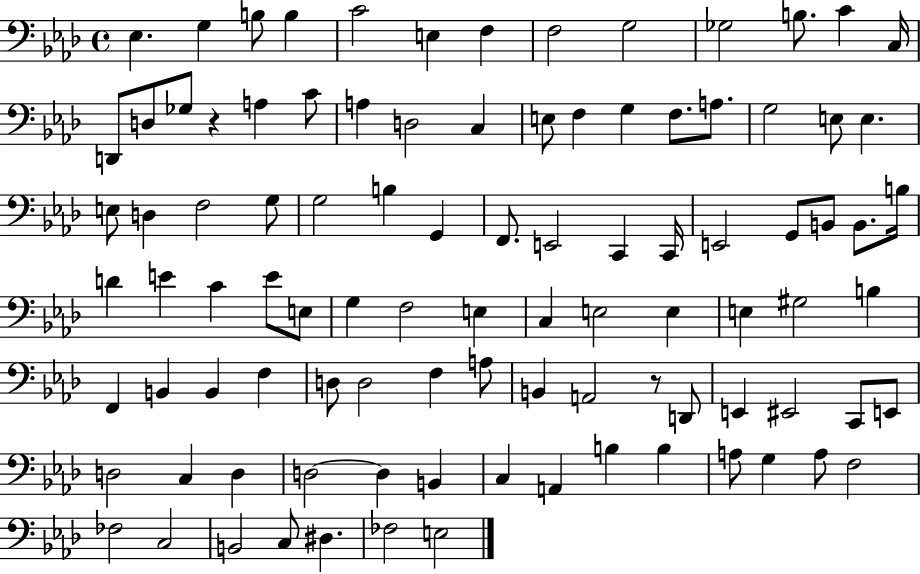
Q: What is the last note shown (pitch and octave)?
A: E3